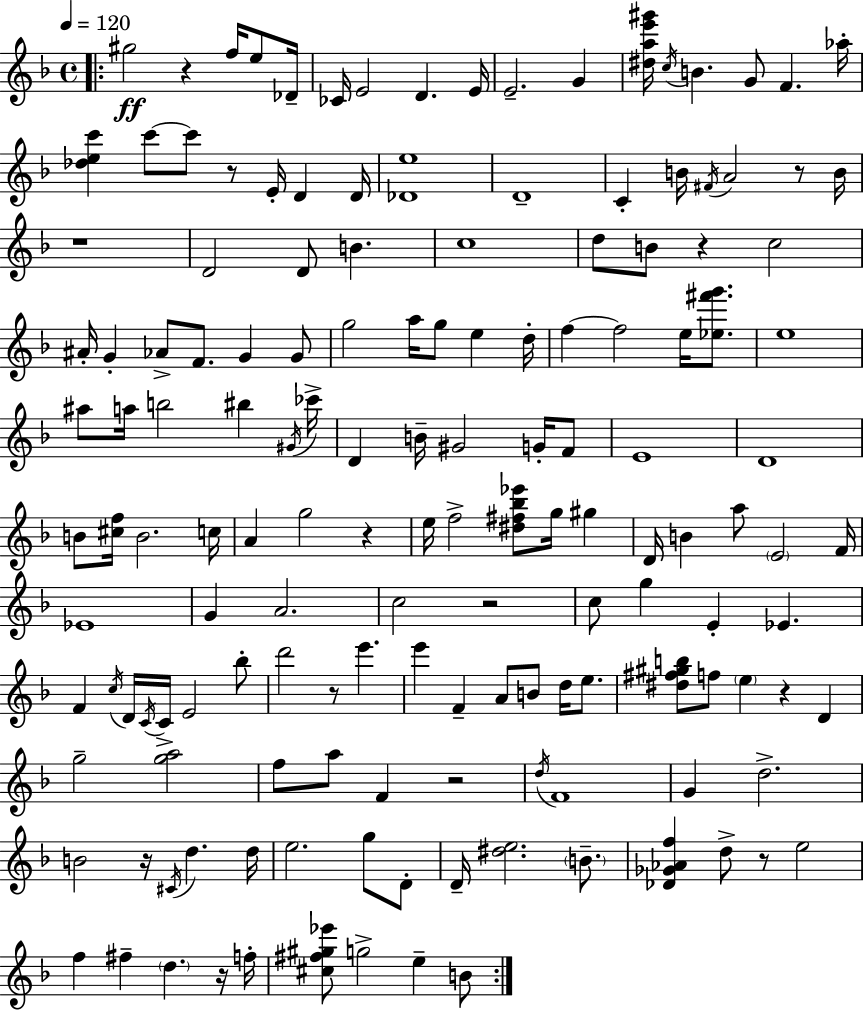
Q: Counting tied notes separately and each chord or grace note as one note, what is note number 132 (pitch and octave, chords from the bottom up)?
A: F#5